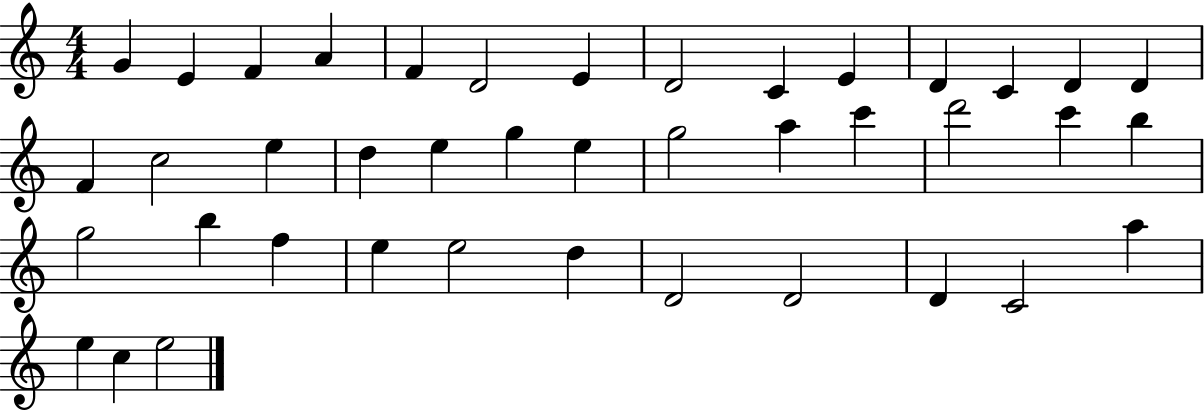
{
  \clef treble
  \numericTimeSignature
  \time 4/4
  \key c \major
  g'4 e'4 f'4 a'4 | f'4 d'2 e'4 | d'2 c'4 e'4 | d'4 c'4 d'4 d'4 | \break f'4 c''2 e''4 | d''4 e''4 g''4 e''4 | g''2 a''4 c'''4 | d'''2 c'''4 b''4 | \break g''2 b''4 f''4 | e''4 e''2 d''4 | d'2 d'2 | d'4 c'2 a''4 | \break e''4 c''4 e''2 | \bar "|."
}